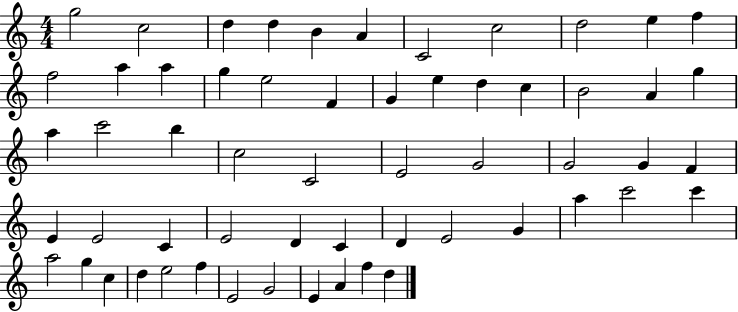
{
  \clef treble
  \numericTimeSignature
  \time 4/4
  \key c \major
  g''2 c''2 | d''4 d''4 b'4 a'4 | c'2 c''2 | d''2 e''4 f''4 | \break f''2 a''4 a''4 | g''4 e''2 f'4 | g'4 e''4 d''4 c''4 | b'2 a'4 g''4 | \break a''4 c'''2 b''4 | c''2 c'2 | e'2 g'2 | g'2 g'4 f'4 | \break e'4 e'2 c'4 | e'2 d'4 c'4 | d'4 e'2 g'4 | a''4 c'''2 c'''4 | \break a''2 g''4 c''4 | d''4 e''2 f''4 | e'2 g'2 | e'4 a'4 f''4 d''4 | \break \bar "|."
}